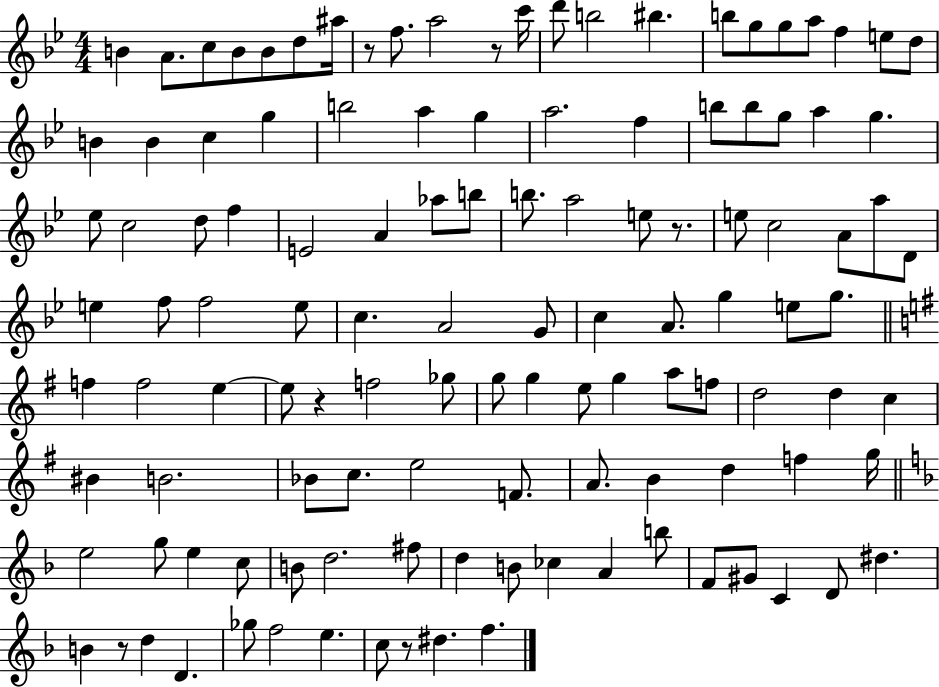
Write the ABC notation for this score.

X:1
T:
M:4/4
L:1/8
K:Bb
=B2 A3/2 c =B =B d ^a/2 | z f3/2 a4 z c'/2 | d' =b4 ^b3 | =b g g a f2 =e d |
=B2 =B2 c2 g2 | =b4 a2 g2 | a6 f2 | =b =b g a2 g3 |
e c4 d f2 | =E4 A2 _a =b | =b3/2 a4 =e z3/2 | =e c4 A a D |
=e2 f f4 =e | c3 A4 G | c2 A3/2 g2 =e g3/2 ||
K:G
=f2 =f4 e2- | e z2 =f4 _g | g g2 e g2 a =f | d4 d2 c2 |
^B2 =B6 | _B c3/2 e4 =F3/2 | A3/2 B2 d2 =f2 g/2 ||
K:F
e4 g e2 c | =B d6 ^f | d2 =B _c2 A2 =b | F ^G C2 D ^d3 |
=B2 z d2 D3 | _g f4 e3 | c z ^d3 f3 |]